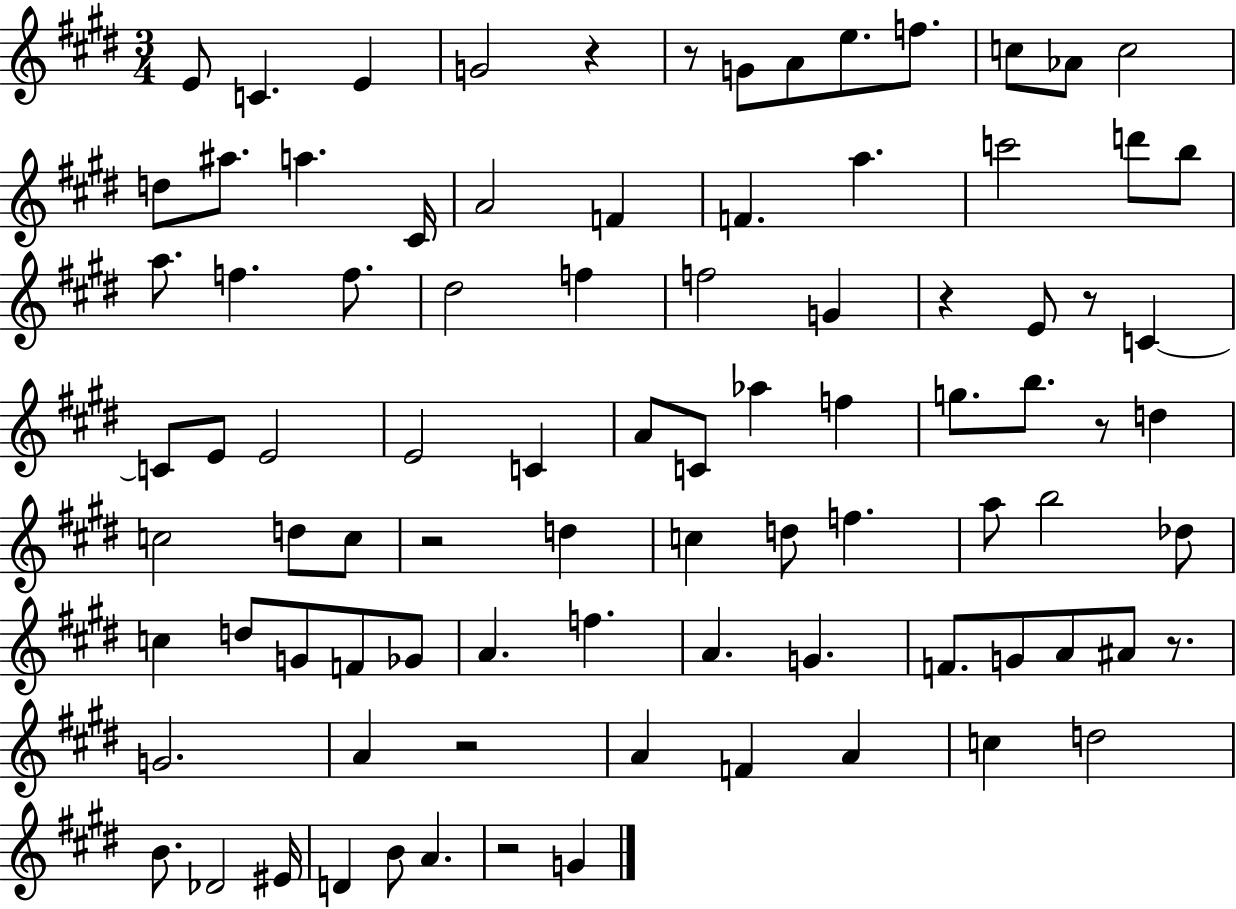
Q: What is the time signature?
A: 3/4